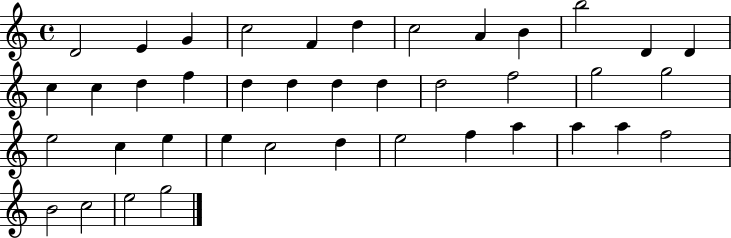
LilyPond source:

{
  \clef treble
  \time 4/4
  \defaultTimeSignature
  \key c \major
  d'2 e'4 g'4 | c''2 f'4 d''4 | c''2 a'4 b'4 | b''2 d'4 d'4 | \break c''4 c''4 d''4 f''4 | d''4 d''4 d''4 d''4 | d''2 f''2 | g''2 g''2 | \break e''2 c''4 e''4 | e''4 c''2 d''4 | e''2 f''4 a''4 | a''4 a''4 f''2 | \break b'2 c''2 | e''2 g''2 | \bar "|."
}